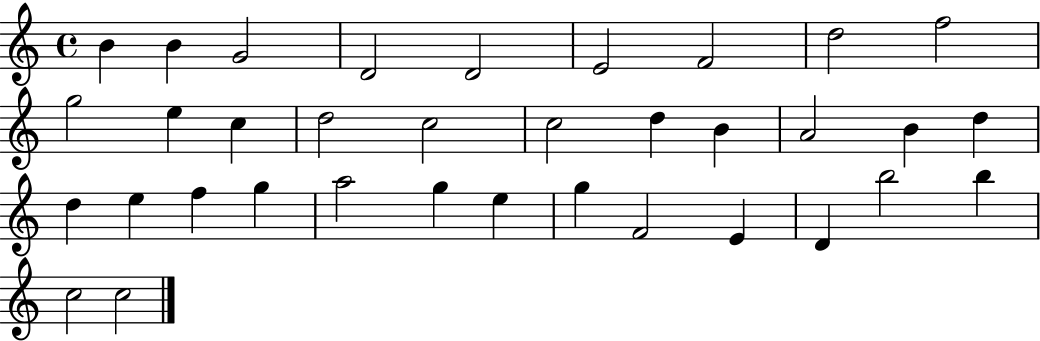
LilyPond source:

{
  \clef treble
  \time 4/4
  \defaultTimeSignature
  \key c \major
  b'4 b'4 g'2 | d'2 d'2 | e'2 f'2 | d''2 f''2 | \break g''2 e''4 c''4 | d''2 c''2 | c''2 d''4 b'4 | a'2 b'4 d''4 | \break d''4 e''4 f''4 g''4 | a''2 g''4 e''4 | g''4 f'2 e'4 | d'4 b''2 b''4 | \break c''2 c''2 | \bar "|."
}